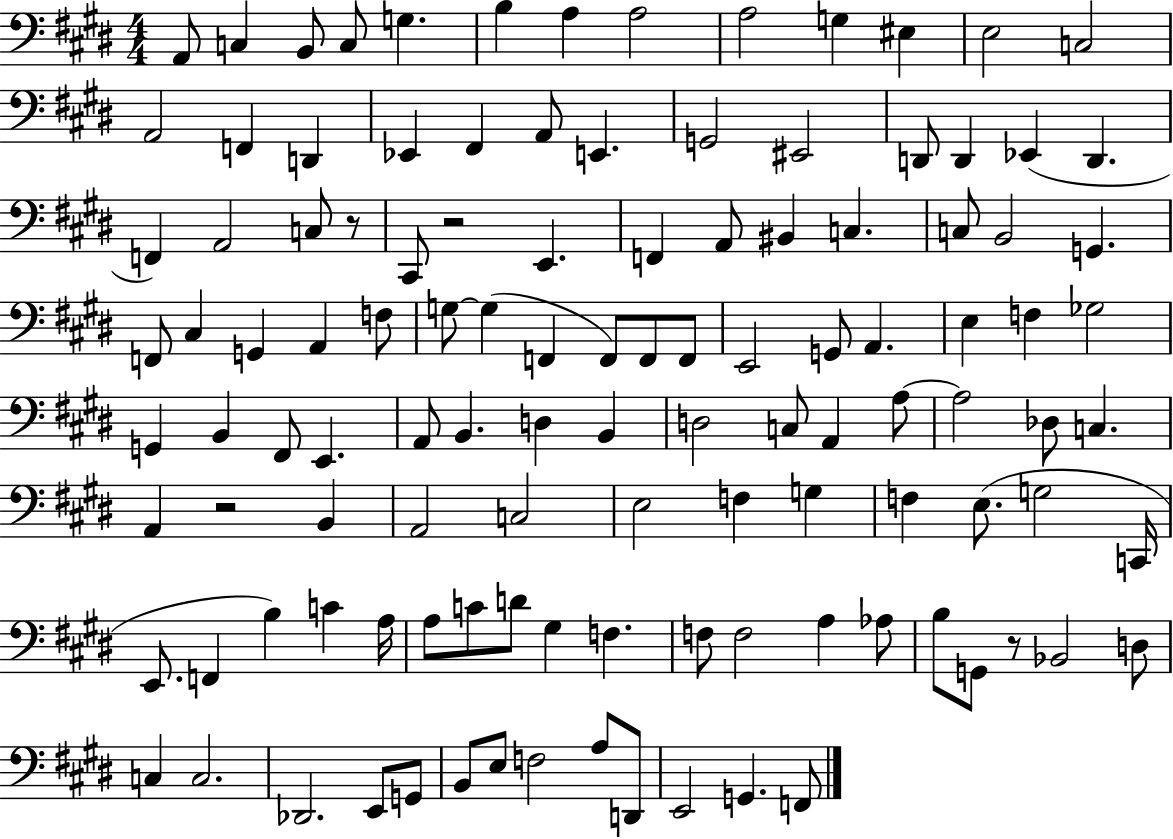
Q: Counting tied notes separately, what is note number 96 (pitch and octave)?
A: B3